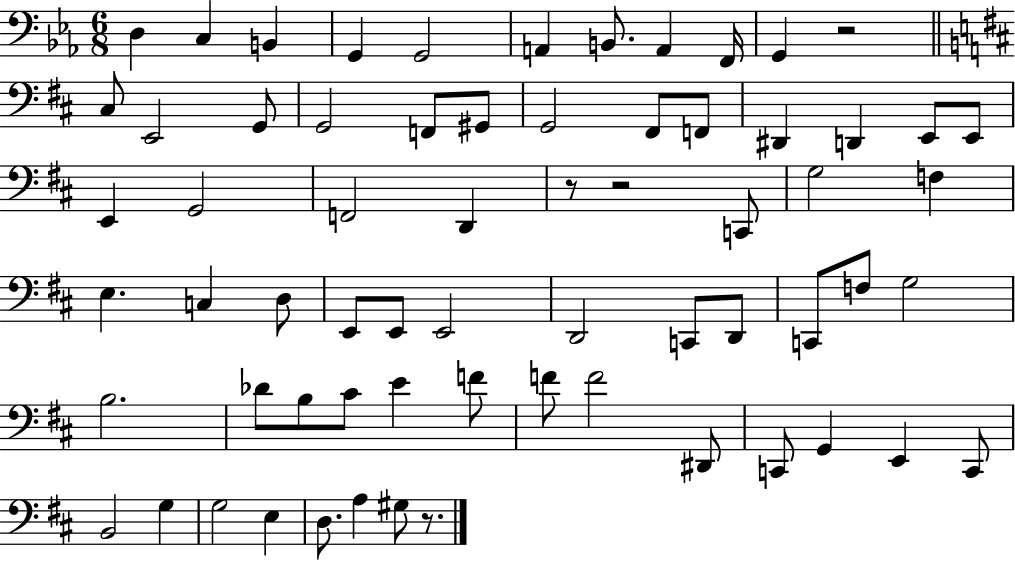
D3/q C3/q B2/q G2/q G2/h A2/q B2/e. A2/q F2/s G2/q R/h C#3/e E2/h G2/e G2/h F2/e G#2/e G2/h F#2/e F2/e D#2/q D2/q E2/e E2/e E2/q G2/h F2/h D2/q R/e R/h C2/e G3/h F3/q E3/q. C3/q D3/e E2/e E2/e E2/h D2/h C2/e D2/e C2/e F3/e G3/h B3/h. Db4/e B3/e C#4/e E4/q F4/e F4/e F4/h D#2/e C2/e G2/q E2/q C2/e B2/h G3/q G3/h E3/q D3/e. A3/q G#3/e R/e.